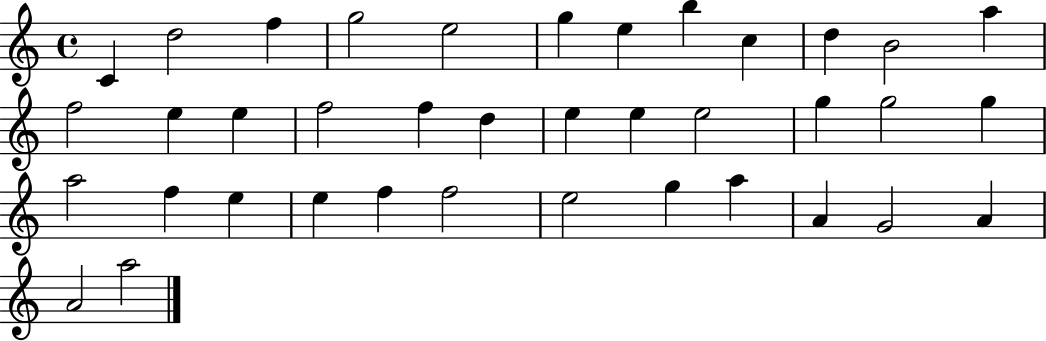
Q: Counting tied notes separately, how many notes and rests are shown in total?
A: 38